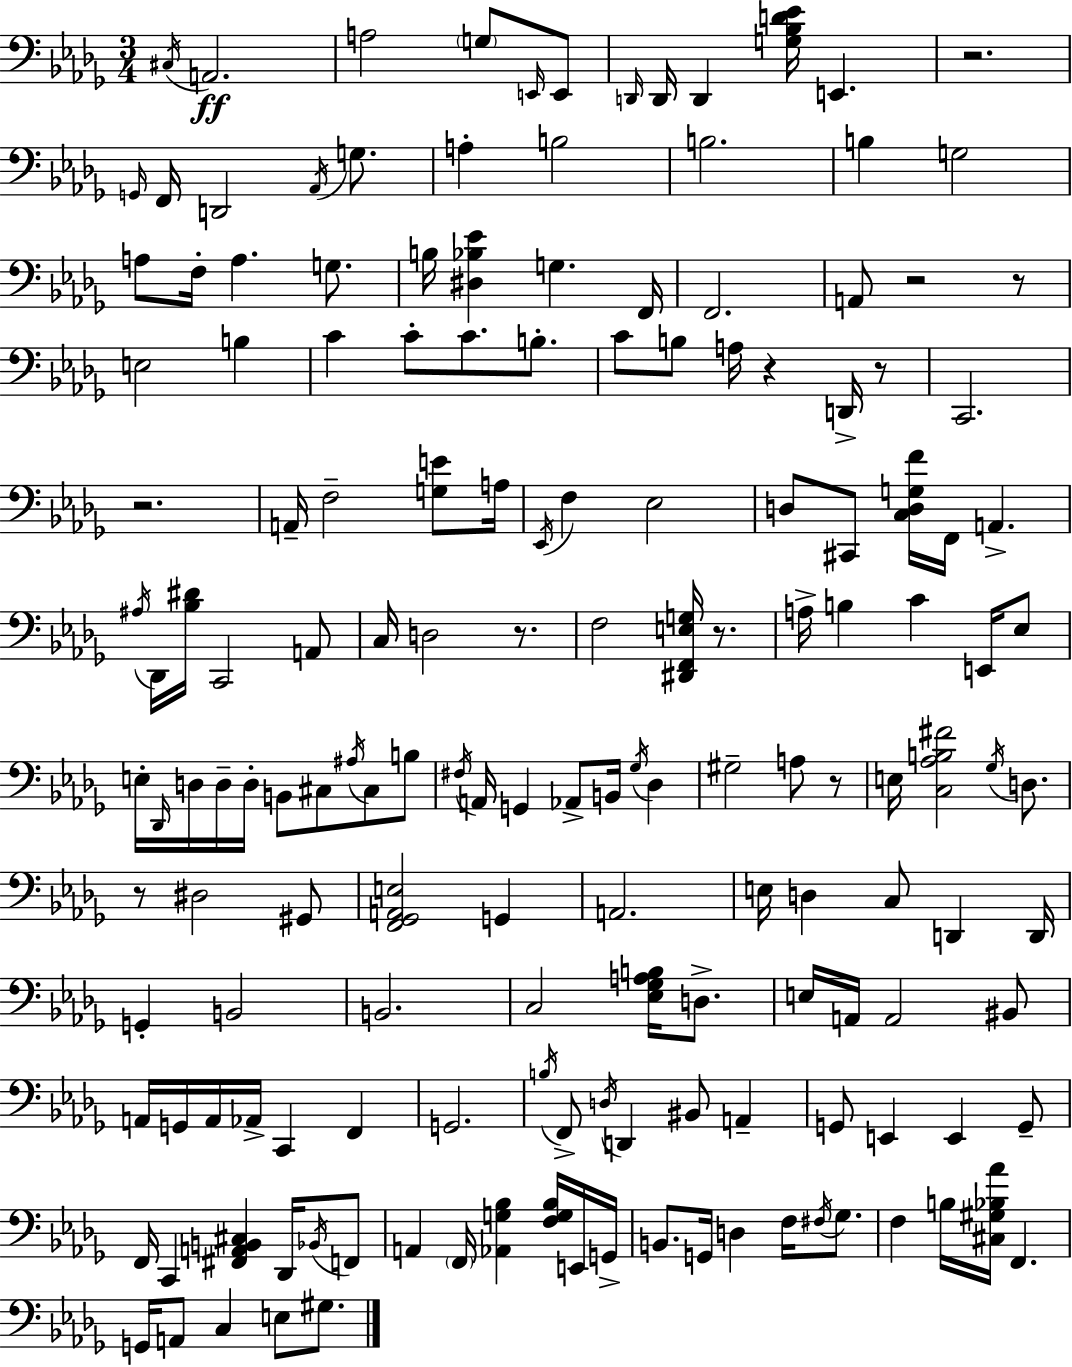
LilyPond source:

{
  \clef bass
  \numericTimeSignature
  \time 3/4
  \key bes \minor
  \acciaccatura { cis16 }\ff a,2. | a2 \parenthesize g8 \grace { e,16 } e,8 | \grace { d,16 } d,16 d,4 <g bes d' ees'>16 e,4. | r2. | \break \grace { g,16 } f,16 d,2 \acciaccatura { aes,16 } g8. | a4-. b2 | b2. | b4 g2 | \break a8 f16-. a4. g8. | b16 <dis bes ees'>4 g4. f,16 | f,2. | a,8 r2 r8 | \break e2 b4 | c'4 c'8-. c'8. b8.-. | c'8 b8 a16 r4 d,16-> r8 | c,2. | \break r2. | a,16-- f2-- <g e'>8 a16 | \acciaccatura { ees,16 } f4 ees2 | d8 cis,8 <c d g f'>16 f,16 a,4.-> | \break \acciaccatura { ais16 } des,16 <bes dis'>16 c,2 a,8 | c16 d2 r8. | f2 <dis, f, e g>16 r8. | a16-> b4 c'4 e,16 ees8 | \break e16-. \grace { des,16 } d16 d16-- d16-. b,8 cis8 \acciaccatura { ais16 } cis8 b8 | \acciaccatura { fis16 } a,16 g,4 aes,8-> b,16 \acciaccatura { ges16 } des4 | gis2-- a8 r8 | e16 <c aes b fis'>2 \acciaccatura { ges16 } d8. | \break r8 dis2 gis,8 | <f, ges, a, e>2 g,4 | a,2. | e16 d4 c8 d,4 d,16 | \break g,4-. b,2 | b,2. | c2 <ees ges a b>16 d8.-> | e16 a,16 a,2 bis,8 | \break a,16 g,16 a,16 aes,16-> c,4 f,4 | g,2. | \acciaccatura { b16 } f,8-> \acciaccatura { d16 } d,4 bis,8 a,4-- | g,8 e,4 e,4 g,8-- | \break f,16 c,4 <fis, a, b, cis>4 des,16 \acciaccatura { bes,16 } f,8 | a,4 \parenthesize f,16 <aes, g bes>4 <f g bes>16 e,16 g,16-> | b,8. g,16 d4 f16 \acciaccatura { fis16 } ges8. | f4 b16 <cis gis bes aes'>16 f,4. | \break g,16 a,8 c4 e8 gis8. | \bar "|."
}